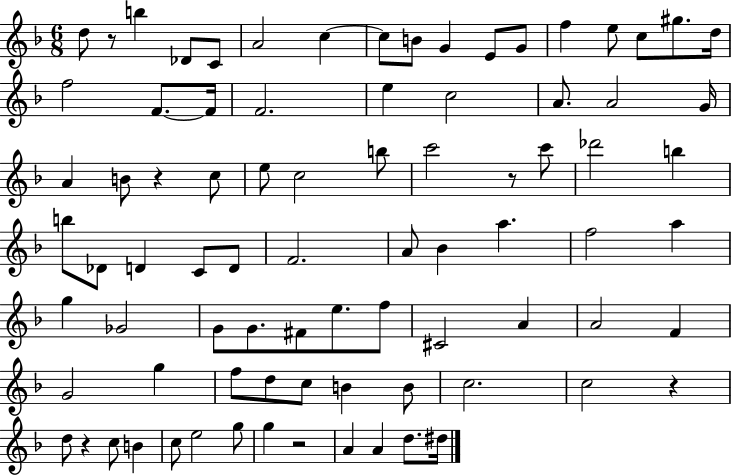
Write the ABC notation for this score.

X:1
T:
M:6/8
L:1/8
K:F
d z =b2 _D C | A4 c2- | c =B G2 E G | f2 e c ^g3/2 d/2 |
f4 F3/2- F/2 | F6 | e2 c4 | A3/2 A4 G/2 |
A2 =B z2 c | e c4 =b | c'4 z c' | _d'4 =b2 |
=b _D =D2 C =D | F6 | A B2 a3 | f4 a2 |
g2 _G4 | G G3/2 ^F e3/2 =f | ^C4 A2 | A4 F2 |
G4 g2 | f d c =B2 =B | c6 | c4 z2 |
d z2 c =B2 | c e4 g | g2 z4 | A2 A2 d3/2 ^d/2 |]